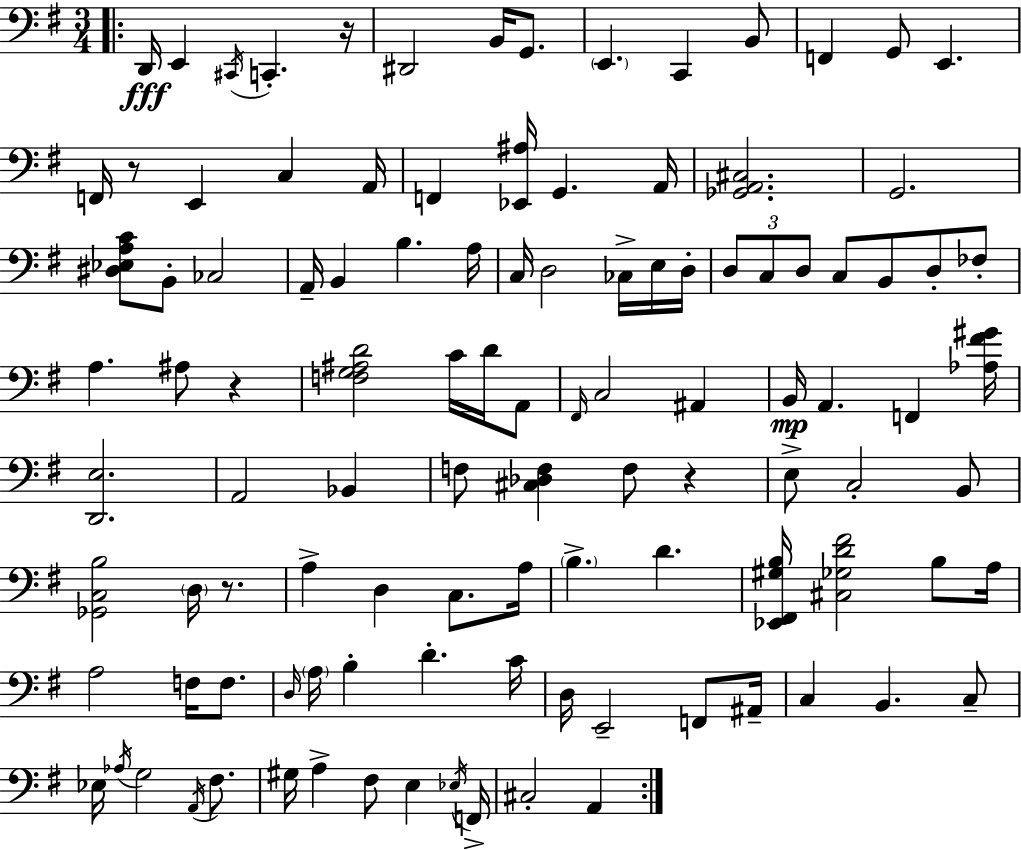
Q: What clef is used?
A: bass